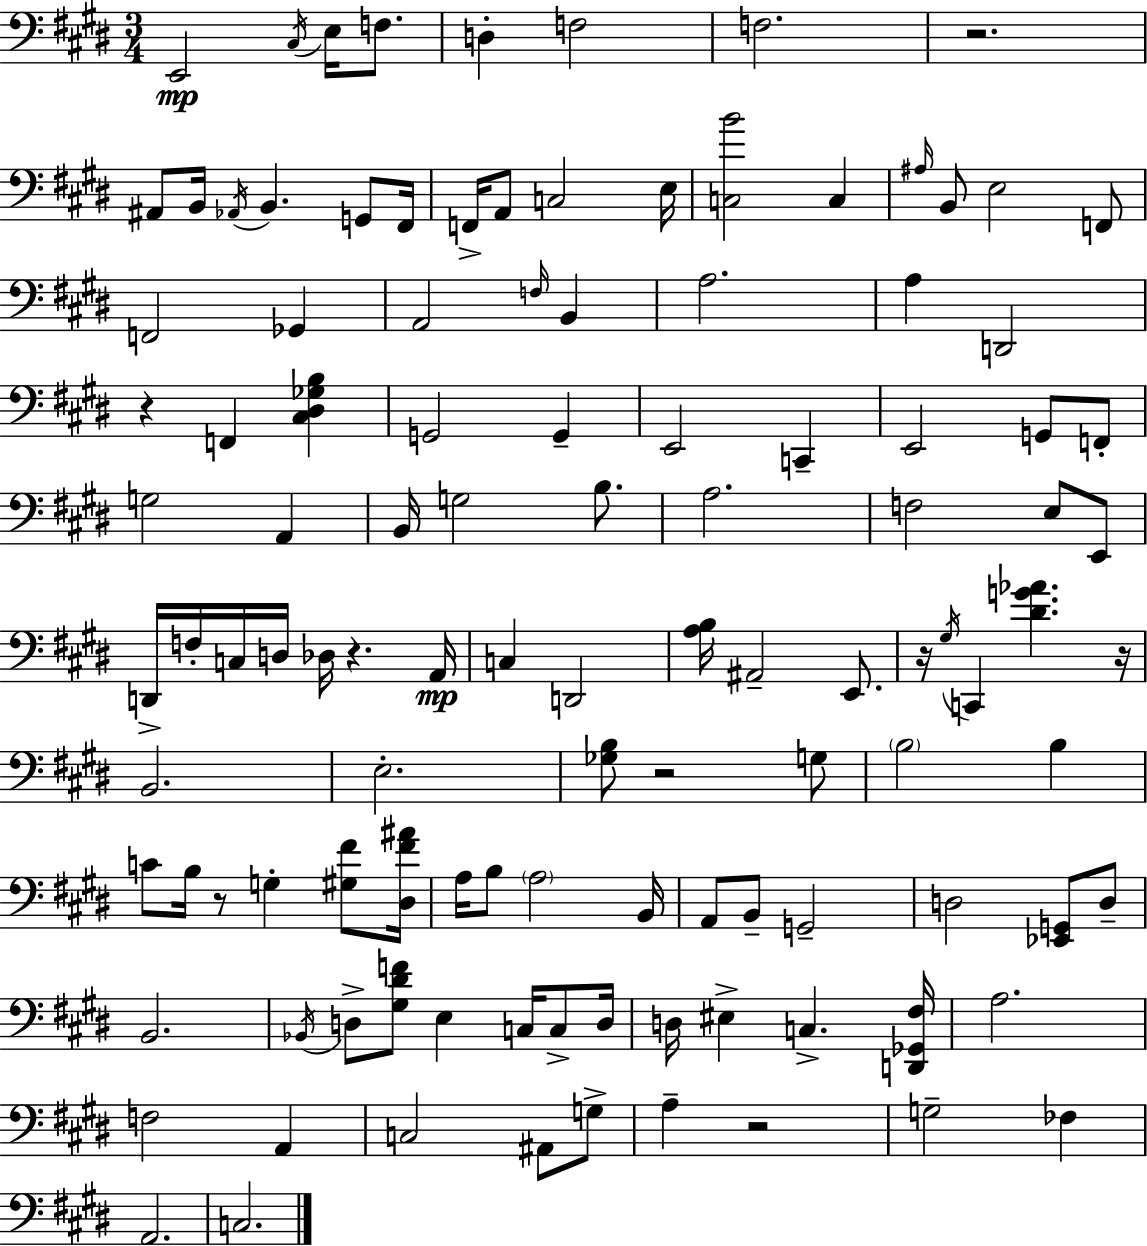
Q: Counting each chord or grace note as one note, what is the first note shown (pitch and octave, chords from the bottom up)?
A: E2